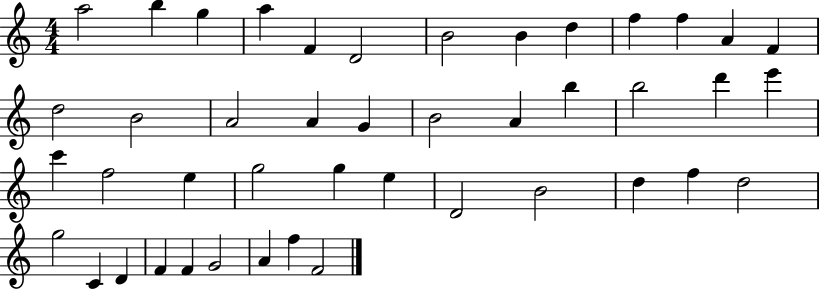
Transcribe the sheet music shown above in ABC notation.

X:1
T:
M:4/4
L:1/8
K:C
a4 b2 g2 | a2 F2 D4 | B4 B2 d2 | f2 f2 A2 F2 |
d4 B4 | A4 A2 G2 | B4 A2 b2 | b4 d'2 e'2 |
c'2 f4 e2 | g4 g2 e2 | D4 B4 | d2 f2 d4 |
g4 C2 D2 | F2 F2 G4 | A2 f2 F4 |]